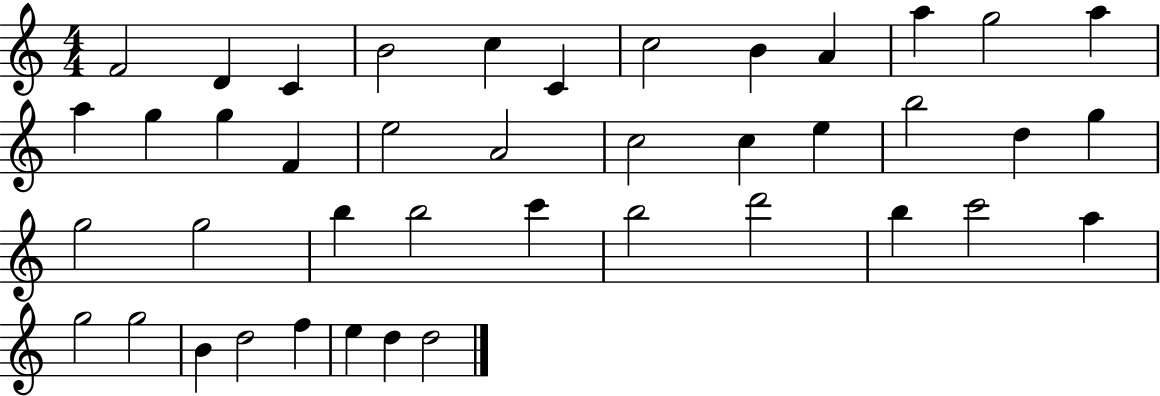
F4/h D4/q C4/q B4/h C5/q C4/q C5/h B4/q A4/q A5/q G5/h A5/q A5/q G5/q G5/q F4/q E5/h A4/h C5/h C5/q E5/q B5/h D5/q G5/q G5/h G5/h B5/q B5/h C6/q B5/h D6/h B5/q C6/h A5/q G5/h G5/h B4/q D5/h F5/q E5/q D5/q D5/h